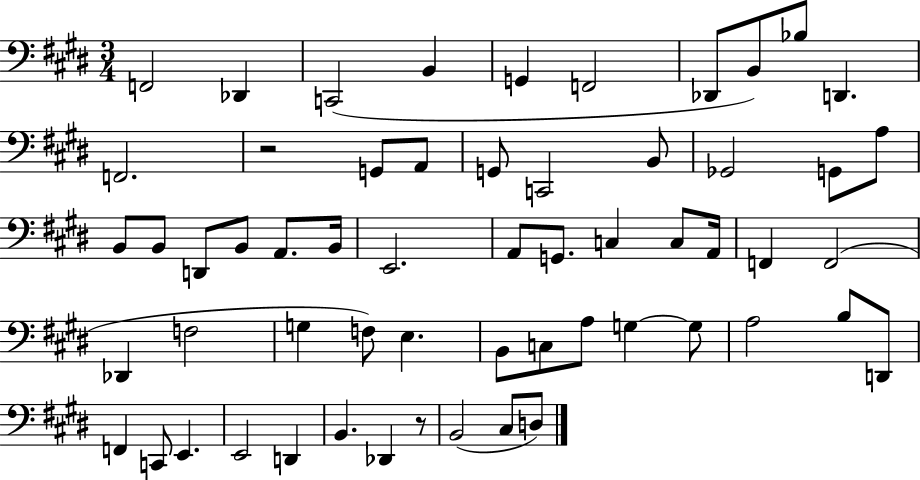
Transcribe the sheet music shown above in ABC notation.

X:1
T:
M:3/4
L:1/8
K:E clef=bass
=F,,4 _D,,2 | (=C,,4 B,,2 | =G,,2 =F,,4 | _D,, B,,) _B, =D,,3 |
=F,,6 | z4 =G,, A,, | =G,, =C,,4 B,, | _G,,4 =G,, A, |
B,, B,, =D,, B,, A,,3/2 B,,/2 | E,,6 | A,, =G,,3/2 =C,2 =C, A,,/2 | =F,,2 (=F,,4 |
_D,,2 =F,4 | =G,2 =F,) E,3 | B,, =C, A, =G,2- =G, | A,4 B, =D,, |
=F,,2 =C,, E,,3 | E,,4 =D,,2 | B,,3 _D,,2 z | (B,,4 C, =D,) |]